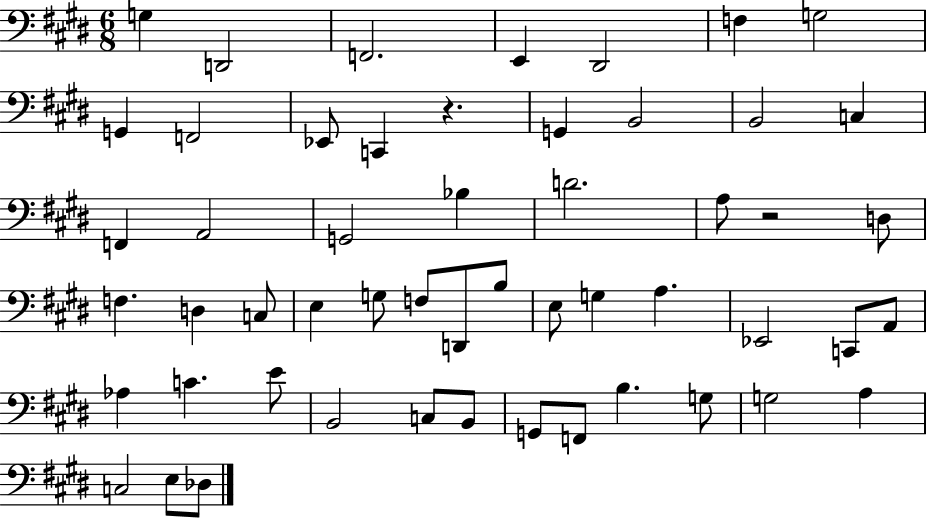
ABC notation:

X:1
T:
M:6/8
L:1/8
K:E clef=bass
=G,2 =D,,4 | =F,,6 | E,,2 D,,4 | =F,2 =G,4 |
=G,,2 =F,,4 | _E,, =C,,2 z3 | =G,,2 B,,4 | B,,4 =C,2 |
=F,,2 A,,4 | =G,,4 _B,2 | =D6 | A, z4 =D, |
=F,3 =D,2 =C, | E,2 =G, =F, =D,, B, | E, =G,2 A,3 | _E,,4 =C,, A,, |
_A,2 =C3 E | B,,4 =C, B,, | =G,, =F,, B,3 =G, | =G,4 A,2 |
=C,4 E, _D, |]